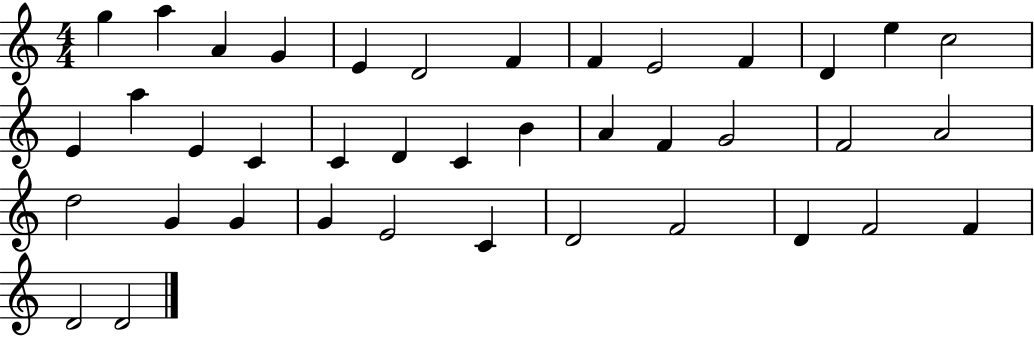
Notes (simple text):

G5/q A5/q A4/q G4/q E4/q D4/h F4/q F4/q E4/h F4/q D4/q E5/q C5/h E4/q A5/q E4/q C4/q C4/q D4/q C4/q B4/q A4/q F4/q G4/h F4/h A4/h D5/h G4/q G4/q G4/q E4/h C4/q D4/h F4/h D4/q F4/h F4/q D4/h D4/h